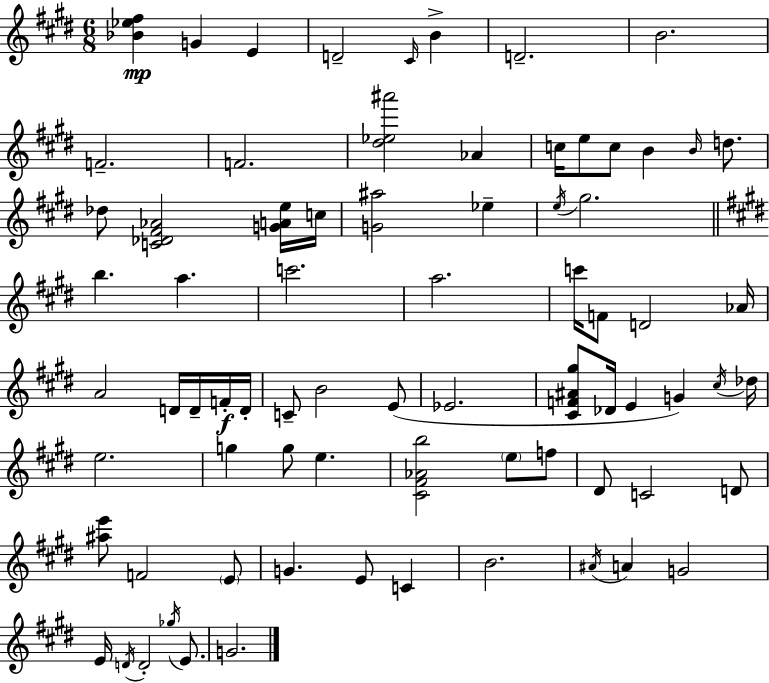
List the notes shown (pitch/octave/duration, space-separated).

[Bb4,Eb5,F#5]/q G4/q E4/q D4/h {C#4/s} B4/q D4/h. B4/h. F4/h. F4/h. [D#5,Eb5,A#6]/h Ab4/q C5/s E5/e C5/e B4/q {B4/s} D5/e. Db5/e [C4,Db4,F#4,Ab4]/h [G4,A4,E5]/s C5/s [G4,A#5]/h Eb5/q {E5/s} G#5/h. B5/q. A5/q. C6/h. A5/h. C6/s F4/e D4/h Ab4/s A4/h D4/s D4/s F4/s D4/s C4/e B4/h E4/e Eb4/h. [C#4,F4,A#4,G#5]/e Db4/s E4/q G4/q {C#5/s} Db5/s E5/h. G5/q G5/e E5/q. [C#4,F#4,Ab4,B5]/h E5/e F5/e D#4/e C4/h D4/e [A#5,E6]/e F4/h E4/e G4/q. E4/e C4/q B4/h. {A#4/s} A4/q G4/h E4/s {D4/s} D4/h {Gb5/s} E4/e. G4/h.